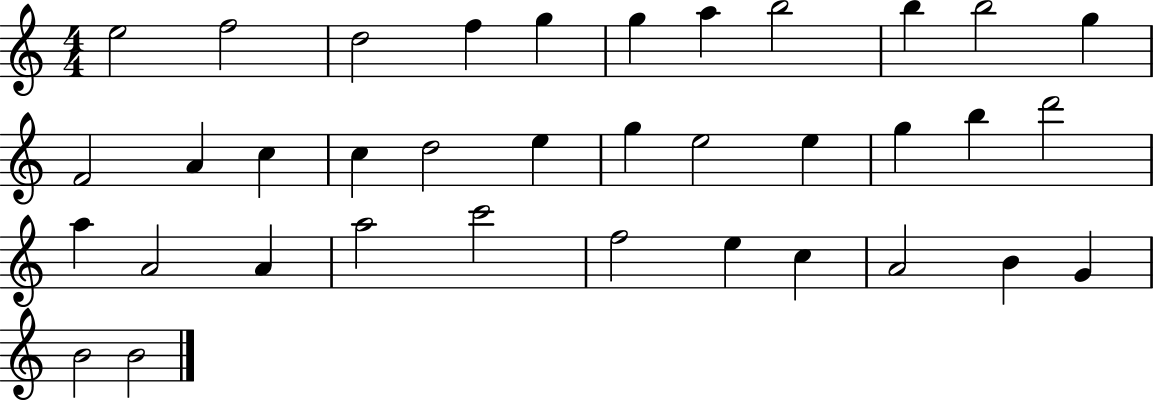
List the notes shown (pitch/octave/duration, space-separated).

E5/h F5/h D5/h F5/q G5/q G5/q A5/q B5/h B5/q B5/h G5/q F4/h A4/q C5/q C5/q D5/h E5/q G5/q E5/h E5/q G5/q B5/q D6/h A5/q A4/h A4/q A5/h C6/h F5/h E5/q C5/q A4/h B4/q G4/q B4/h B4/h